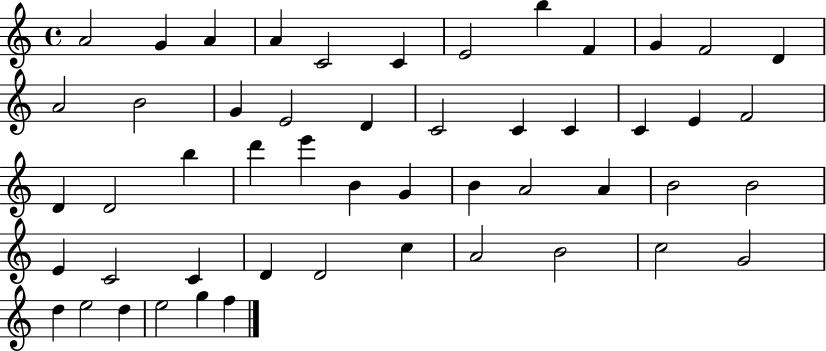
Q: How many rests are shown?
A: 0